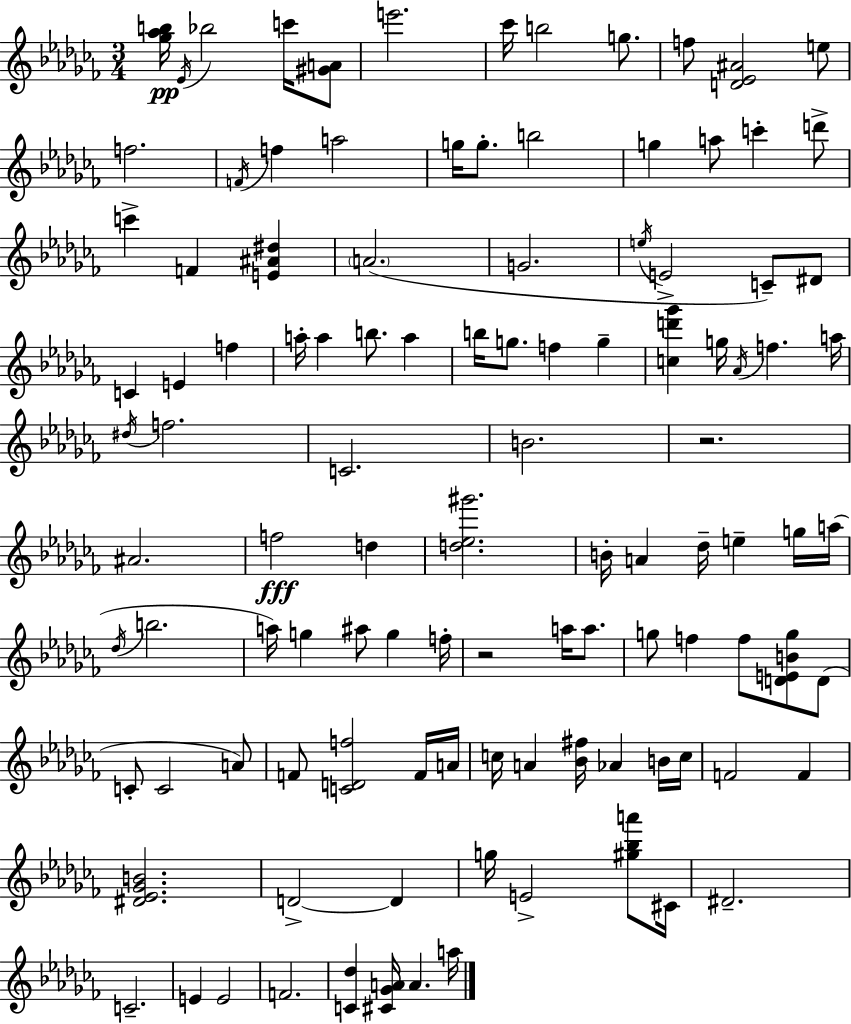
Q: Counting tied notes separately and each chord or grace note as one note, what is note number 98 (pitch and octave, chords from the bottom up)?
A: C#4